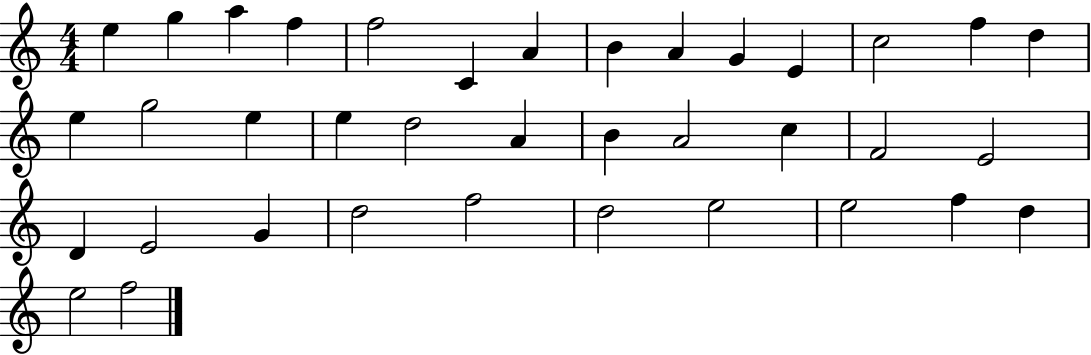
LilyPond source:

{
  \clef treble
  \numericTimeSignature
  \time 4/4
  \key c \major
  e''4 g''4 a''4 f''4 | f''2 c'4 a'4 | b'4 a'4 g'4 e'4 | c''2 f''4 d''4 | \break e''4 g''2 e''4 | e''4 d''2 a'4 | b'4 a'2 c''4 | f'2 e'2 | \break d'4 e'2 g'4 | d''2 f''2 | d''2 e''2 | e''2 f''4 d''4 | \break e''2 f''2 | \bar "|."
}